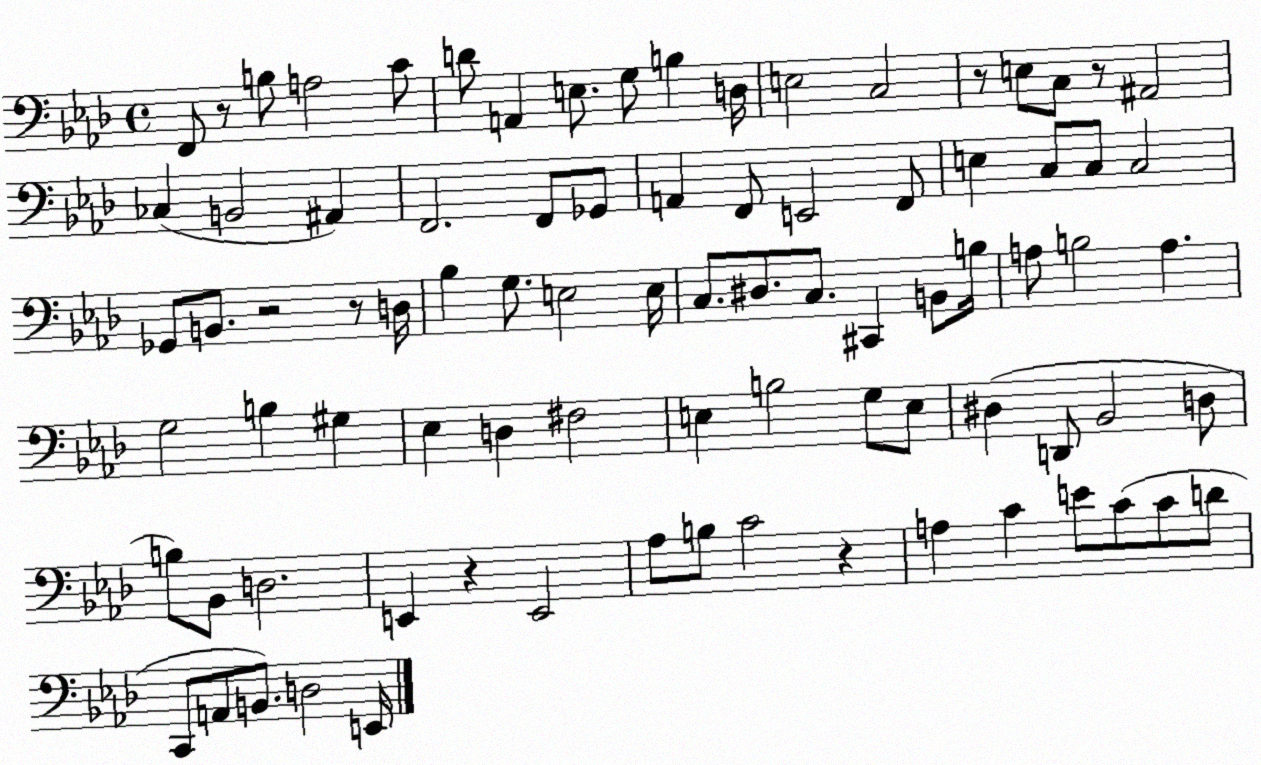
X:1
T:
M:C
L:1/8
K:Ab clef=bass
F,, z =B, =A,4 C | =D =A,,2 =E,3/2 G, =B,2 =D,/2 | =E,4 C,4 | z =E, C, z ^A,,4 |
(_C,2 =B,,4 ^A,,2) | F,,6 F,, _G,, | =A,,2 F,, =E,,4 F,, | =E,2 C, C, C,4 |
_G,, =B,,3/2 z4 z =D,/2 | B,2 G,3/2 =E,4 =E,/2 | C,3/2 ^D,3/2 C,3/2 ^C,,2 =B,, =B,/2 | =A, =B,4 =A,3 |
G,4 =B,2 ^G,2 | E,2 =D,2 ^F,4 | =E,2 =B,4 G, =E, | (^D,2 =D,, B,,4 =D, |
=B,) _B,, =D,6 | =E,,2 z2 =E,,4 | A, =B, C4 z2 | =A,2 C2 =E (C C =D |
C,, =A,, =B,,3/2) =D,4 =E,,/2 |]